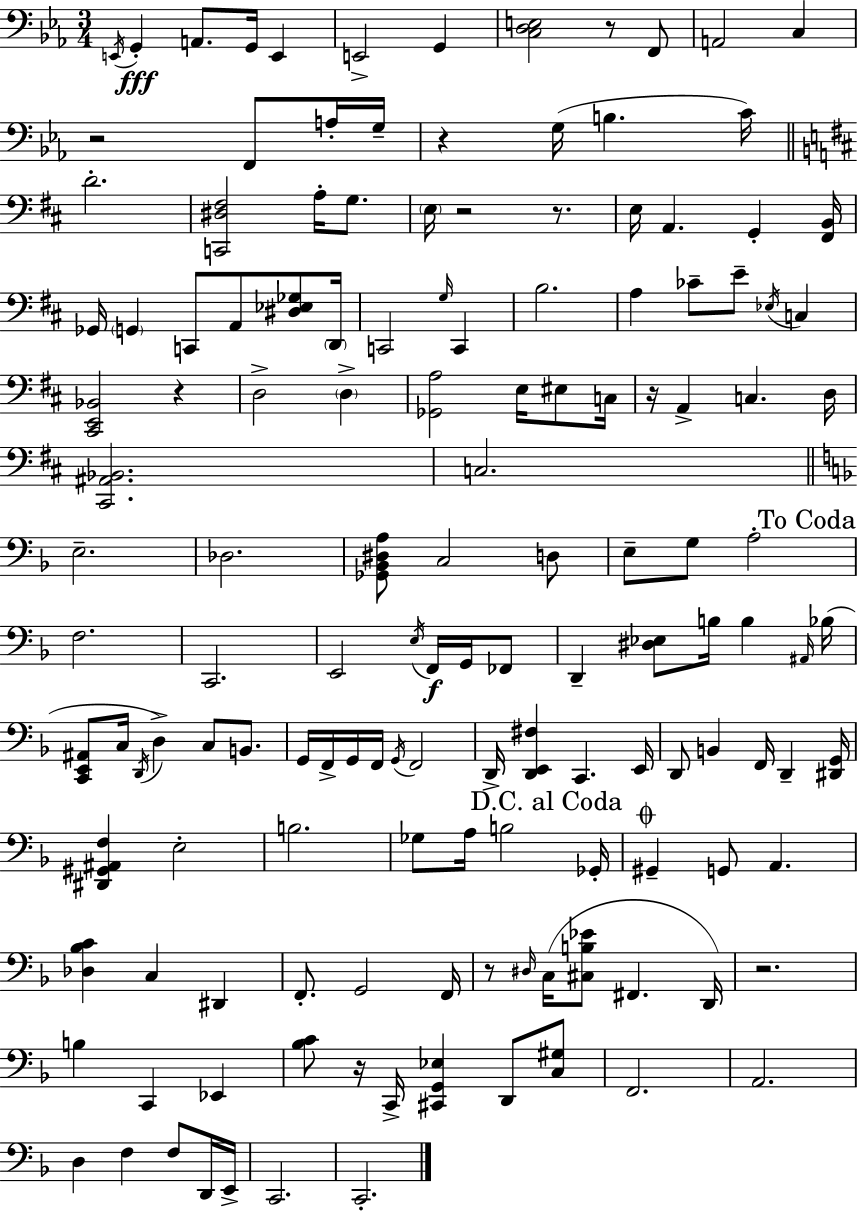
{
  \clef bass
  \numericTimeSignature
  \time 3/4
  \key ees \major
  \acciaccatura { e,16 }\fff g,4-. a,8. g,16 e,4 | e,2-> g,4 | <c d e>2 r8 f,8 | a,2 c4 | \break r2 f,8 a16-. g16-- | r4 g16( b4. c'16) | \bar "||" \break \key d \major d'2.-. | <c, dis fis>2 a16-. g8. | \parenthesize e16 r2 r8. | e16 a,4. g,4-. <fis, b,>16 | \break ges,16 \parenthesize g,4 c,8 a,8 <dis ees ges>8 \parenthesize d,16 | c,2 \grace { g16 } c,4 | b2. | a4 ces'8-- e'8-- \acciaccatura { ees16 } c4 | \break <cis, e, bes,>2 r4 | d2-> \parenthesize d4-> | <ges, a>2 e16 eis8 c16 | r16 a,4-> c4. d16 | \break <cis, ais, bes,>2. | c2. | \bar "||" \break \key d \minor e2.-- | des2. | <ges, bes, dis a>8 c2 d8 | e8-- g8 a2-. | \break \once \override Score.RehearsalMark.break-visibility = #begin-of-line-invisible \once \override Score.RehearsalMark.self-alignment-X = #RIGHT \mark "To Coda" f2. | c,2. | e,2 \acciaccatura { e16 }\f f,16 g,16 fes,8 | d,4-- <dis ees>8 b16 b4 \grace { ais,16 }( bes16 | \break <c, e, ais,>8 c16 \acciaccatura { d,16 }) d4-> c8 b,8. | g,16 f,16-> g,16 f,16 \acciaccatura { g,16 } f,2 | d,16-> <d, e, fis>4 c,4. e,16 | d,8 b,4 f,16 d,4-- <dis, g,>16 | \break <dis, gis, ais, f>4 e2-. | b2. | ges8 a16 b2 ges,16-. | \once \override Score.RehearsalMark.break-visibility = #begin-of-line-invisible \once \override Score.RehearsalMark.self-alignment-X = #RIGHT \mark "D.C. al Coda" <>^\markup { \musicglyph "scripts.coda" } gis,4-- g,8 a,4. | \break <des bes c'>4 c4 dis,4 | f,8.-. g,2 f,16 | r8 \grace { dis16 }( c16 <cis b ees'>8 fis,4. d,16) | r2. | \break b4 c,4 ees,4 | <bes c'>8 r16 c,16-> <cis, g, ees>4 d,8 <c gis>8 | f,2. | a,2. | \break d4 f4 f8 d,16 e,16-> | c,2. | c,2.-. | \bar "|."
}